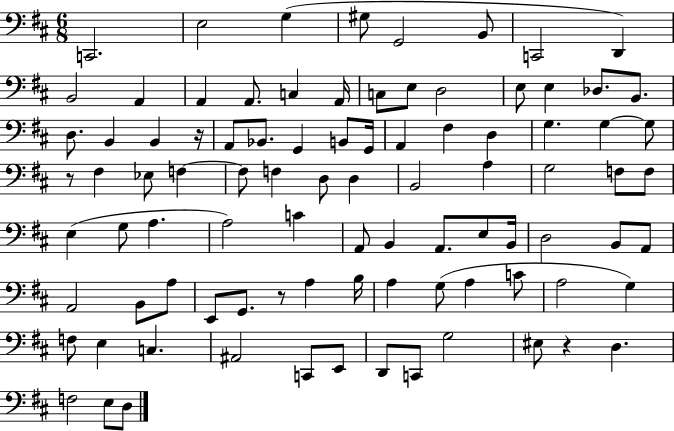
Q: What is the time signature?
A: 6/8